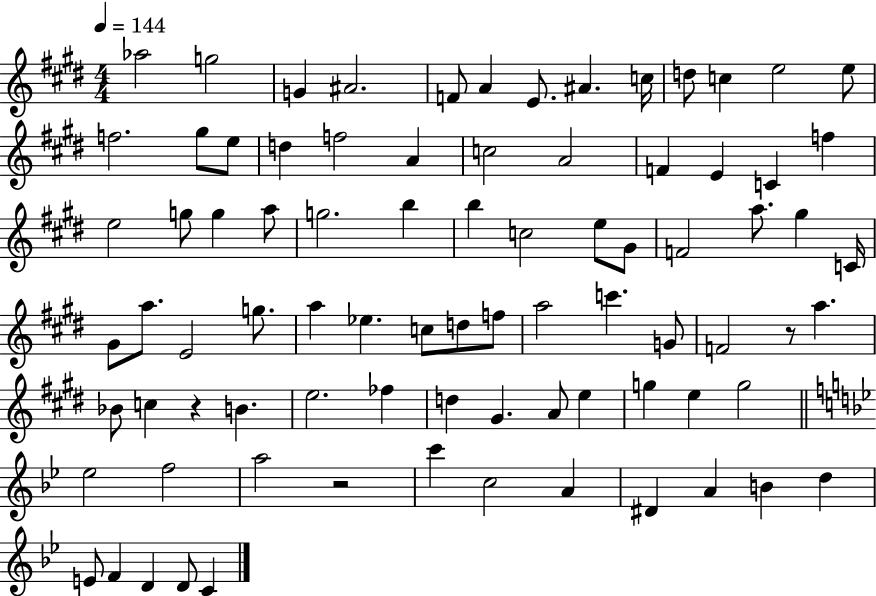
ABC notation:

X:1
T:
M:4/4
L:1/8
Q:1/4=144
K:E
_a4 =g4 | =G2 ^A6 | =F A2 E3/2 ^A3 =c/2 | =d =c2 e4 e |
=f6 g e | =d2 =f4 A2 | =c4 A4 | =F2 E2 =C2 =f2 |
e4 =g =g2 a | =g6 b2 | b2 =c4 e G | =F4 a3/2 g2 =C/2 |
G a3/2 E4 =g3/2 | a2 _e3 =c =d =f | a4 =c'3 =G | =F4 z a3 |
_B =c2 z2 =B3 | e6 _f2 | =d2 G3 A e2 | =g2 e2 =g4 ||
K:Gm
e4 f4 | a4 z4 | c'2 c4 A2 | ^D2 A2 =B2 =d2 |
=E F2 D2 D C2 |]